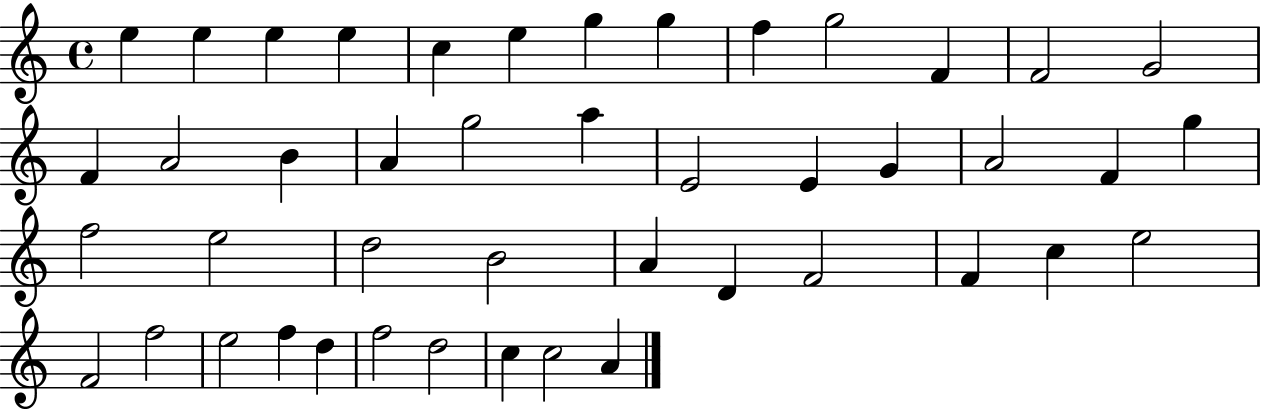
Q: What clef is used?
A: treble